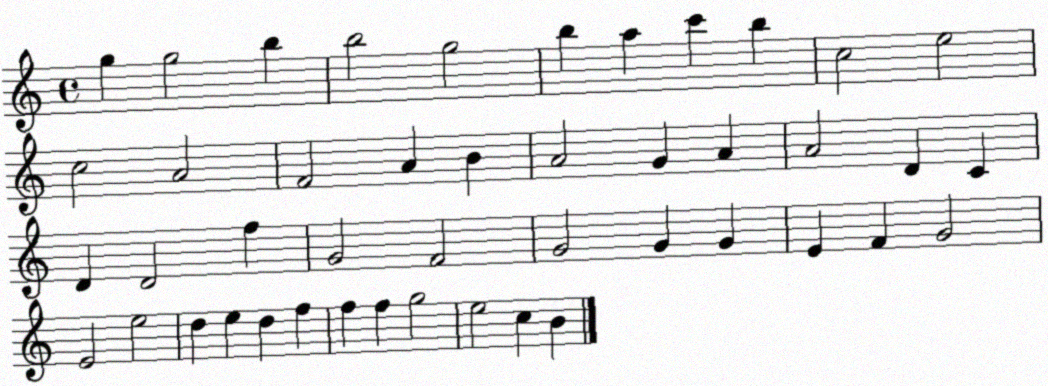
X:1
T:
M:C
L:1/8
K:C
g2 g4 b2 | b4 g4 | b2 a2 c'2 b2 | c4 e4 |
c4 A4 | F4 A2 B2 | A4 G2 A2 | A4 D2 C2 |
D2 D4 f2 | G4 F4 | G4 G2 G2 | E2 F2 G4 |
E4 e4 | d2 e2 d2 f2 | f2 f2 g4 | e4 c2 B2 |]